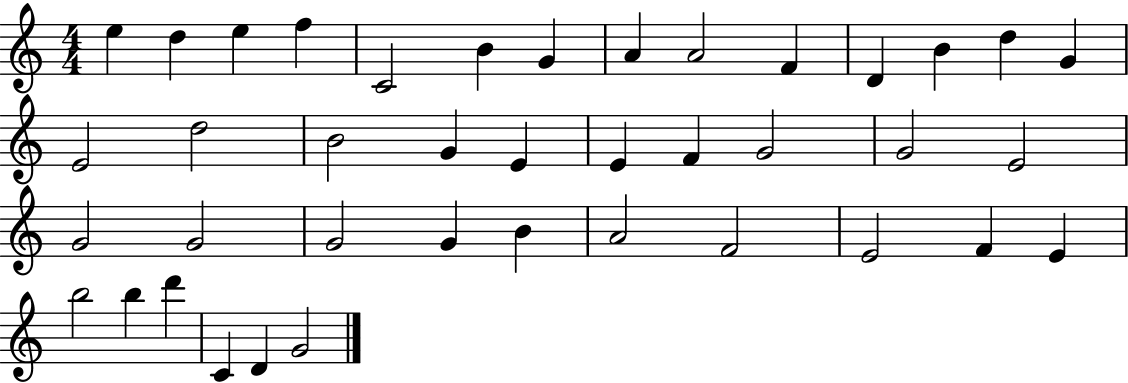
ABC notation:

X:1
T:
M:4/4
L:1/8
K:C
e2 d2 e2 f2 | C4 B2 G2 | A2 A4 F2 | D2 B2 d2 G2 |
E4 d4 | B4 G2 E2 | E2 F2 G4 | G4 E4 |
G4 G4 | G4 G2 B2 | A4 F4 | E4 F2 E2 |
b4 b2 d'2 | C2 D2 G4 |]